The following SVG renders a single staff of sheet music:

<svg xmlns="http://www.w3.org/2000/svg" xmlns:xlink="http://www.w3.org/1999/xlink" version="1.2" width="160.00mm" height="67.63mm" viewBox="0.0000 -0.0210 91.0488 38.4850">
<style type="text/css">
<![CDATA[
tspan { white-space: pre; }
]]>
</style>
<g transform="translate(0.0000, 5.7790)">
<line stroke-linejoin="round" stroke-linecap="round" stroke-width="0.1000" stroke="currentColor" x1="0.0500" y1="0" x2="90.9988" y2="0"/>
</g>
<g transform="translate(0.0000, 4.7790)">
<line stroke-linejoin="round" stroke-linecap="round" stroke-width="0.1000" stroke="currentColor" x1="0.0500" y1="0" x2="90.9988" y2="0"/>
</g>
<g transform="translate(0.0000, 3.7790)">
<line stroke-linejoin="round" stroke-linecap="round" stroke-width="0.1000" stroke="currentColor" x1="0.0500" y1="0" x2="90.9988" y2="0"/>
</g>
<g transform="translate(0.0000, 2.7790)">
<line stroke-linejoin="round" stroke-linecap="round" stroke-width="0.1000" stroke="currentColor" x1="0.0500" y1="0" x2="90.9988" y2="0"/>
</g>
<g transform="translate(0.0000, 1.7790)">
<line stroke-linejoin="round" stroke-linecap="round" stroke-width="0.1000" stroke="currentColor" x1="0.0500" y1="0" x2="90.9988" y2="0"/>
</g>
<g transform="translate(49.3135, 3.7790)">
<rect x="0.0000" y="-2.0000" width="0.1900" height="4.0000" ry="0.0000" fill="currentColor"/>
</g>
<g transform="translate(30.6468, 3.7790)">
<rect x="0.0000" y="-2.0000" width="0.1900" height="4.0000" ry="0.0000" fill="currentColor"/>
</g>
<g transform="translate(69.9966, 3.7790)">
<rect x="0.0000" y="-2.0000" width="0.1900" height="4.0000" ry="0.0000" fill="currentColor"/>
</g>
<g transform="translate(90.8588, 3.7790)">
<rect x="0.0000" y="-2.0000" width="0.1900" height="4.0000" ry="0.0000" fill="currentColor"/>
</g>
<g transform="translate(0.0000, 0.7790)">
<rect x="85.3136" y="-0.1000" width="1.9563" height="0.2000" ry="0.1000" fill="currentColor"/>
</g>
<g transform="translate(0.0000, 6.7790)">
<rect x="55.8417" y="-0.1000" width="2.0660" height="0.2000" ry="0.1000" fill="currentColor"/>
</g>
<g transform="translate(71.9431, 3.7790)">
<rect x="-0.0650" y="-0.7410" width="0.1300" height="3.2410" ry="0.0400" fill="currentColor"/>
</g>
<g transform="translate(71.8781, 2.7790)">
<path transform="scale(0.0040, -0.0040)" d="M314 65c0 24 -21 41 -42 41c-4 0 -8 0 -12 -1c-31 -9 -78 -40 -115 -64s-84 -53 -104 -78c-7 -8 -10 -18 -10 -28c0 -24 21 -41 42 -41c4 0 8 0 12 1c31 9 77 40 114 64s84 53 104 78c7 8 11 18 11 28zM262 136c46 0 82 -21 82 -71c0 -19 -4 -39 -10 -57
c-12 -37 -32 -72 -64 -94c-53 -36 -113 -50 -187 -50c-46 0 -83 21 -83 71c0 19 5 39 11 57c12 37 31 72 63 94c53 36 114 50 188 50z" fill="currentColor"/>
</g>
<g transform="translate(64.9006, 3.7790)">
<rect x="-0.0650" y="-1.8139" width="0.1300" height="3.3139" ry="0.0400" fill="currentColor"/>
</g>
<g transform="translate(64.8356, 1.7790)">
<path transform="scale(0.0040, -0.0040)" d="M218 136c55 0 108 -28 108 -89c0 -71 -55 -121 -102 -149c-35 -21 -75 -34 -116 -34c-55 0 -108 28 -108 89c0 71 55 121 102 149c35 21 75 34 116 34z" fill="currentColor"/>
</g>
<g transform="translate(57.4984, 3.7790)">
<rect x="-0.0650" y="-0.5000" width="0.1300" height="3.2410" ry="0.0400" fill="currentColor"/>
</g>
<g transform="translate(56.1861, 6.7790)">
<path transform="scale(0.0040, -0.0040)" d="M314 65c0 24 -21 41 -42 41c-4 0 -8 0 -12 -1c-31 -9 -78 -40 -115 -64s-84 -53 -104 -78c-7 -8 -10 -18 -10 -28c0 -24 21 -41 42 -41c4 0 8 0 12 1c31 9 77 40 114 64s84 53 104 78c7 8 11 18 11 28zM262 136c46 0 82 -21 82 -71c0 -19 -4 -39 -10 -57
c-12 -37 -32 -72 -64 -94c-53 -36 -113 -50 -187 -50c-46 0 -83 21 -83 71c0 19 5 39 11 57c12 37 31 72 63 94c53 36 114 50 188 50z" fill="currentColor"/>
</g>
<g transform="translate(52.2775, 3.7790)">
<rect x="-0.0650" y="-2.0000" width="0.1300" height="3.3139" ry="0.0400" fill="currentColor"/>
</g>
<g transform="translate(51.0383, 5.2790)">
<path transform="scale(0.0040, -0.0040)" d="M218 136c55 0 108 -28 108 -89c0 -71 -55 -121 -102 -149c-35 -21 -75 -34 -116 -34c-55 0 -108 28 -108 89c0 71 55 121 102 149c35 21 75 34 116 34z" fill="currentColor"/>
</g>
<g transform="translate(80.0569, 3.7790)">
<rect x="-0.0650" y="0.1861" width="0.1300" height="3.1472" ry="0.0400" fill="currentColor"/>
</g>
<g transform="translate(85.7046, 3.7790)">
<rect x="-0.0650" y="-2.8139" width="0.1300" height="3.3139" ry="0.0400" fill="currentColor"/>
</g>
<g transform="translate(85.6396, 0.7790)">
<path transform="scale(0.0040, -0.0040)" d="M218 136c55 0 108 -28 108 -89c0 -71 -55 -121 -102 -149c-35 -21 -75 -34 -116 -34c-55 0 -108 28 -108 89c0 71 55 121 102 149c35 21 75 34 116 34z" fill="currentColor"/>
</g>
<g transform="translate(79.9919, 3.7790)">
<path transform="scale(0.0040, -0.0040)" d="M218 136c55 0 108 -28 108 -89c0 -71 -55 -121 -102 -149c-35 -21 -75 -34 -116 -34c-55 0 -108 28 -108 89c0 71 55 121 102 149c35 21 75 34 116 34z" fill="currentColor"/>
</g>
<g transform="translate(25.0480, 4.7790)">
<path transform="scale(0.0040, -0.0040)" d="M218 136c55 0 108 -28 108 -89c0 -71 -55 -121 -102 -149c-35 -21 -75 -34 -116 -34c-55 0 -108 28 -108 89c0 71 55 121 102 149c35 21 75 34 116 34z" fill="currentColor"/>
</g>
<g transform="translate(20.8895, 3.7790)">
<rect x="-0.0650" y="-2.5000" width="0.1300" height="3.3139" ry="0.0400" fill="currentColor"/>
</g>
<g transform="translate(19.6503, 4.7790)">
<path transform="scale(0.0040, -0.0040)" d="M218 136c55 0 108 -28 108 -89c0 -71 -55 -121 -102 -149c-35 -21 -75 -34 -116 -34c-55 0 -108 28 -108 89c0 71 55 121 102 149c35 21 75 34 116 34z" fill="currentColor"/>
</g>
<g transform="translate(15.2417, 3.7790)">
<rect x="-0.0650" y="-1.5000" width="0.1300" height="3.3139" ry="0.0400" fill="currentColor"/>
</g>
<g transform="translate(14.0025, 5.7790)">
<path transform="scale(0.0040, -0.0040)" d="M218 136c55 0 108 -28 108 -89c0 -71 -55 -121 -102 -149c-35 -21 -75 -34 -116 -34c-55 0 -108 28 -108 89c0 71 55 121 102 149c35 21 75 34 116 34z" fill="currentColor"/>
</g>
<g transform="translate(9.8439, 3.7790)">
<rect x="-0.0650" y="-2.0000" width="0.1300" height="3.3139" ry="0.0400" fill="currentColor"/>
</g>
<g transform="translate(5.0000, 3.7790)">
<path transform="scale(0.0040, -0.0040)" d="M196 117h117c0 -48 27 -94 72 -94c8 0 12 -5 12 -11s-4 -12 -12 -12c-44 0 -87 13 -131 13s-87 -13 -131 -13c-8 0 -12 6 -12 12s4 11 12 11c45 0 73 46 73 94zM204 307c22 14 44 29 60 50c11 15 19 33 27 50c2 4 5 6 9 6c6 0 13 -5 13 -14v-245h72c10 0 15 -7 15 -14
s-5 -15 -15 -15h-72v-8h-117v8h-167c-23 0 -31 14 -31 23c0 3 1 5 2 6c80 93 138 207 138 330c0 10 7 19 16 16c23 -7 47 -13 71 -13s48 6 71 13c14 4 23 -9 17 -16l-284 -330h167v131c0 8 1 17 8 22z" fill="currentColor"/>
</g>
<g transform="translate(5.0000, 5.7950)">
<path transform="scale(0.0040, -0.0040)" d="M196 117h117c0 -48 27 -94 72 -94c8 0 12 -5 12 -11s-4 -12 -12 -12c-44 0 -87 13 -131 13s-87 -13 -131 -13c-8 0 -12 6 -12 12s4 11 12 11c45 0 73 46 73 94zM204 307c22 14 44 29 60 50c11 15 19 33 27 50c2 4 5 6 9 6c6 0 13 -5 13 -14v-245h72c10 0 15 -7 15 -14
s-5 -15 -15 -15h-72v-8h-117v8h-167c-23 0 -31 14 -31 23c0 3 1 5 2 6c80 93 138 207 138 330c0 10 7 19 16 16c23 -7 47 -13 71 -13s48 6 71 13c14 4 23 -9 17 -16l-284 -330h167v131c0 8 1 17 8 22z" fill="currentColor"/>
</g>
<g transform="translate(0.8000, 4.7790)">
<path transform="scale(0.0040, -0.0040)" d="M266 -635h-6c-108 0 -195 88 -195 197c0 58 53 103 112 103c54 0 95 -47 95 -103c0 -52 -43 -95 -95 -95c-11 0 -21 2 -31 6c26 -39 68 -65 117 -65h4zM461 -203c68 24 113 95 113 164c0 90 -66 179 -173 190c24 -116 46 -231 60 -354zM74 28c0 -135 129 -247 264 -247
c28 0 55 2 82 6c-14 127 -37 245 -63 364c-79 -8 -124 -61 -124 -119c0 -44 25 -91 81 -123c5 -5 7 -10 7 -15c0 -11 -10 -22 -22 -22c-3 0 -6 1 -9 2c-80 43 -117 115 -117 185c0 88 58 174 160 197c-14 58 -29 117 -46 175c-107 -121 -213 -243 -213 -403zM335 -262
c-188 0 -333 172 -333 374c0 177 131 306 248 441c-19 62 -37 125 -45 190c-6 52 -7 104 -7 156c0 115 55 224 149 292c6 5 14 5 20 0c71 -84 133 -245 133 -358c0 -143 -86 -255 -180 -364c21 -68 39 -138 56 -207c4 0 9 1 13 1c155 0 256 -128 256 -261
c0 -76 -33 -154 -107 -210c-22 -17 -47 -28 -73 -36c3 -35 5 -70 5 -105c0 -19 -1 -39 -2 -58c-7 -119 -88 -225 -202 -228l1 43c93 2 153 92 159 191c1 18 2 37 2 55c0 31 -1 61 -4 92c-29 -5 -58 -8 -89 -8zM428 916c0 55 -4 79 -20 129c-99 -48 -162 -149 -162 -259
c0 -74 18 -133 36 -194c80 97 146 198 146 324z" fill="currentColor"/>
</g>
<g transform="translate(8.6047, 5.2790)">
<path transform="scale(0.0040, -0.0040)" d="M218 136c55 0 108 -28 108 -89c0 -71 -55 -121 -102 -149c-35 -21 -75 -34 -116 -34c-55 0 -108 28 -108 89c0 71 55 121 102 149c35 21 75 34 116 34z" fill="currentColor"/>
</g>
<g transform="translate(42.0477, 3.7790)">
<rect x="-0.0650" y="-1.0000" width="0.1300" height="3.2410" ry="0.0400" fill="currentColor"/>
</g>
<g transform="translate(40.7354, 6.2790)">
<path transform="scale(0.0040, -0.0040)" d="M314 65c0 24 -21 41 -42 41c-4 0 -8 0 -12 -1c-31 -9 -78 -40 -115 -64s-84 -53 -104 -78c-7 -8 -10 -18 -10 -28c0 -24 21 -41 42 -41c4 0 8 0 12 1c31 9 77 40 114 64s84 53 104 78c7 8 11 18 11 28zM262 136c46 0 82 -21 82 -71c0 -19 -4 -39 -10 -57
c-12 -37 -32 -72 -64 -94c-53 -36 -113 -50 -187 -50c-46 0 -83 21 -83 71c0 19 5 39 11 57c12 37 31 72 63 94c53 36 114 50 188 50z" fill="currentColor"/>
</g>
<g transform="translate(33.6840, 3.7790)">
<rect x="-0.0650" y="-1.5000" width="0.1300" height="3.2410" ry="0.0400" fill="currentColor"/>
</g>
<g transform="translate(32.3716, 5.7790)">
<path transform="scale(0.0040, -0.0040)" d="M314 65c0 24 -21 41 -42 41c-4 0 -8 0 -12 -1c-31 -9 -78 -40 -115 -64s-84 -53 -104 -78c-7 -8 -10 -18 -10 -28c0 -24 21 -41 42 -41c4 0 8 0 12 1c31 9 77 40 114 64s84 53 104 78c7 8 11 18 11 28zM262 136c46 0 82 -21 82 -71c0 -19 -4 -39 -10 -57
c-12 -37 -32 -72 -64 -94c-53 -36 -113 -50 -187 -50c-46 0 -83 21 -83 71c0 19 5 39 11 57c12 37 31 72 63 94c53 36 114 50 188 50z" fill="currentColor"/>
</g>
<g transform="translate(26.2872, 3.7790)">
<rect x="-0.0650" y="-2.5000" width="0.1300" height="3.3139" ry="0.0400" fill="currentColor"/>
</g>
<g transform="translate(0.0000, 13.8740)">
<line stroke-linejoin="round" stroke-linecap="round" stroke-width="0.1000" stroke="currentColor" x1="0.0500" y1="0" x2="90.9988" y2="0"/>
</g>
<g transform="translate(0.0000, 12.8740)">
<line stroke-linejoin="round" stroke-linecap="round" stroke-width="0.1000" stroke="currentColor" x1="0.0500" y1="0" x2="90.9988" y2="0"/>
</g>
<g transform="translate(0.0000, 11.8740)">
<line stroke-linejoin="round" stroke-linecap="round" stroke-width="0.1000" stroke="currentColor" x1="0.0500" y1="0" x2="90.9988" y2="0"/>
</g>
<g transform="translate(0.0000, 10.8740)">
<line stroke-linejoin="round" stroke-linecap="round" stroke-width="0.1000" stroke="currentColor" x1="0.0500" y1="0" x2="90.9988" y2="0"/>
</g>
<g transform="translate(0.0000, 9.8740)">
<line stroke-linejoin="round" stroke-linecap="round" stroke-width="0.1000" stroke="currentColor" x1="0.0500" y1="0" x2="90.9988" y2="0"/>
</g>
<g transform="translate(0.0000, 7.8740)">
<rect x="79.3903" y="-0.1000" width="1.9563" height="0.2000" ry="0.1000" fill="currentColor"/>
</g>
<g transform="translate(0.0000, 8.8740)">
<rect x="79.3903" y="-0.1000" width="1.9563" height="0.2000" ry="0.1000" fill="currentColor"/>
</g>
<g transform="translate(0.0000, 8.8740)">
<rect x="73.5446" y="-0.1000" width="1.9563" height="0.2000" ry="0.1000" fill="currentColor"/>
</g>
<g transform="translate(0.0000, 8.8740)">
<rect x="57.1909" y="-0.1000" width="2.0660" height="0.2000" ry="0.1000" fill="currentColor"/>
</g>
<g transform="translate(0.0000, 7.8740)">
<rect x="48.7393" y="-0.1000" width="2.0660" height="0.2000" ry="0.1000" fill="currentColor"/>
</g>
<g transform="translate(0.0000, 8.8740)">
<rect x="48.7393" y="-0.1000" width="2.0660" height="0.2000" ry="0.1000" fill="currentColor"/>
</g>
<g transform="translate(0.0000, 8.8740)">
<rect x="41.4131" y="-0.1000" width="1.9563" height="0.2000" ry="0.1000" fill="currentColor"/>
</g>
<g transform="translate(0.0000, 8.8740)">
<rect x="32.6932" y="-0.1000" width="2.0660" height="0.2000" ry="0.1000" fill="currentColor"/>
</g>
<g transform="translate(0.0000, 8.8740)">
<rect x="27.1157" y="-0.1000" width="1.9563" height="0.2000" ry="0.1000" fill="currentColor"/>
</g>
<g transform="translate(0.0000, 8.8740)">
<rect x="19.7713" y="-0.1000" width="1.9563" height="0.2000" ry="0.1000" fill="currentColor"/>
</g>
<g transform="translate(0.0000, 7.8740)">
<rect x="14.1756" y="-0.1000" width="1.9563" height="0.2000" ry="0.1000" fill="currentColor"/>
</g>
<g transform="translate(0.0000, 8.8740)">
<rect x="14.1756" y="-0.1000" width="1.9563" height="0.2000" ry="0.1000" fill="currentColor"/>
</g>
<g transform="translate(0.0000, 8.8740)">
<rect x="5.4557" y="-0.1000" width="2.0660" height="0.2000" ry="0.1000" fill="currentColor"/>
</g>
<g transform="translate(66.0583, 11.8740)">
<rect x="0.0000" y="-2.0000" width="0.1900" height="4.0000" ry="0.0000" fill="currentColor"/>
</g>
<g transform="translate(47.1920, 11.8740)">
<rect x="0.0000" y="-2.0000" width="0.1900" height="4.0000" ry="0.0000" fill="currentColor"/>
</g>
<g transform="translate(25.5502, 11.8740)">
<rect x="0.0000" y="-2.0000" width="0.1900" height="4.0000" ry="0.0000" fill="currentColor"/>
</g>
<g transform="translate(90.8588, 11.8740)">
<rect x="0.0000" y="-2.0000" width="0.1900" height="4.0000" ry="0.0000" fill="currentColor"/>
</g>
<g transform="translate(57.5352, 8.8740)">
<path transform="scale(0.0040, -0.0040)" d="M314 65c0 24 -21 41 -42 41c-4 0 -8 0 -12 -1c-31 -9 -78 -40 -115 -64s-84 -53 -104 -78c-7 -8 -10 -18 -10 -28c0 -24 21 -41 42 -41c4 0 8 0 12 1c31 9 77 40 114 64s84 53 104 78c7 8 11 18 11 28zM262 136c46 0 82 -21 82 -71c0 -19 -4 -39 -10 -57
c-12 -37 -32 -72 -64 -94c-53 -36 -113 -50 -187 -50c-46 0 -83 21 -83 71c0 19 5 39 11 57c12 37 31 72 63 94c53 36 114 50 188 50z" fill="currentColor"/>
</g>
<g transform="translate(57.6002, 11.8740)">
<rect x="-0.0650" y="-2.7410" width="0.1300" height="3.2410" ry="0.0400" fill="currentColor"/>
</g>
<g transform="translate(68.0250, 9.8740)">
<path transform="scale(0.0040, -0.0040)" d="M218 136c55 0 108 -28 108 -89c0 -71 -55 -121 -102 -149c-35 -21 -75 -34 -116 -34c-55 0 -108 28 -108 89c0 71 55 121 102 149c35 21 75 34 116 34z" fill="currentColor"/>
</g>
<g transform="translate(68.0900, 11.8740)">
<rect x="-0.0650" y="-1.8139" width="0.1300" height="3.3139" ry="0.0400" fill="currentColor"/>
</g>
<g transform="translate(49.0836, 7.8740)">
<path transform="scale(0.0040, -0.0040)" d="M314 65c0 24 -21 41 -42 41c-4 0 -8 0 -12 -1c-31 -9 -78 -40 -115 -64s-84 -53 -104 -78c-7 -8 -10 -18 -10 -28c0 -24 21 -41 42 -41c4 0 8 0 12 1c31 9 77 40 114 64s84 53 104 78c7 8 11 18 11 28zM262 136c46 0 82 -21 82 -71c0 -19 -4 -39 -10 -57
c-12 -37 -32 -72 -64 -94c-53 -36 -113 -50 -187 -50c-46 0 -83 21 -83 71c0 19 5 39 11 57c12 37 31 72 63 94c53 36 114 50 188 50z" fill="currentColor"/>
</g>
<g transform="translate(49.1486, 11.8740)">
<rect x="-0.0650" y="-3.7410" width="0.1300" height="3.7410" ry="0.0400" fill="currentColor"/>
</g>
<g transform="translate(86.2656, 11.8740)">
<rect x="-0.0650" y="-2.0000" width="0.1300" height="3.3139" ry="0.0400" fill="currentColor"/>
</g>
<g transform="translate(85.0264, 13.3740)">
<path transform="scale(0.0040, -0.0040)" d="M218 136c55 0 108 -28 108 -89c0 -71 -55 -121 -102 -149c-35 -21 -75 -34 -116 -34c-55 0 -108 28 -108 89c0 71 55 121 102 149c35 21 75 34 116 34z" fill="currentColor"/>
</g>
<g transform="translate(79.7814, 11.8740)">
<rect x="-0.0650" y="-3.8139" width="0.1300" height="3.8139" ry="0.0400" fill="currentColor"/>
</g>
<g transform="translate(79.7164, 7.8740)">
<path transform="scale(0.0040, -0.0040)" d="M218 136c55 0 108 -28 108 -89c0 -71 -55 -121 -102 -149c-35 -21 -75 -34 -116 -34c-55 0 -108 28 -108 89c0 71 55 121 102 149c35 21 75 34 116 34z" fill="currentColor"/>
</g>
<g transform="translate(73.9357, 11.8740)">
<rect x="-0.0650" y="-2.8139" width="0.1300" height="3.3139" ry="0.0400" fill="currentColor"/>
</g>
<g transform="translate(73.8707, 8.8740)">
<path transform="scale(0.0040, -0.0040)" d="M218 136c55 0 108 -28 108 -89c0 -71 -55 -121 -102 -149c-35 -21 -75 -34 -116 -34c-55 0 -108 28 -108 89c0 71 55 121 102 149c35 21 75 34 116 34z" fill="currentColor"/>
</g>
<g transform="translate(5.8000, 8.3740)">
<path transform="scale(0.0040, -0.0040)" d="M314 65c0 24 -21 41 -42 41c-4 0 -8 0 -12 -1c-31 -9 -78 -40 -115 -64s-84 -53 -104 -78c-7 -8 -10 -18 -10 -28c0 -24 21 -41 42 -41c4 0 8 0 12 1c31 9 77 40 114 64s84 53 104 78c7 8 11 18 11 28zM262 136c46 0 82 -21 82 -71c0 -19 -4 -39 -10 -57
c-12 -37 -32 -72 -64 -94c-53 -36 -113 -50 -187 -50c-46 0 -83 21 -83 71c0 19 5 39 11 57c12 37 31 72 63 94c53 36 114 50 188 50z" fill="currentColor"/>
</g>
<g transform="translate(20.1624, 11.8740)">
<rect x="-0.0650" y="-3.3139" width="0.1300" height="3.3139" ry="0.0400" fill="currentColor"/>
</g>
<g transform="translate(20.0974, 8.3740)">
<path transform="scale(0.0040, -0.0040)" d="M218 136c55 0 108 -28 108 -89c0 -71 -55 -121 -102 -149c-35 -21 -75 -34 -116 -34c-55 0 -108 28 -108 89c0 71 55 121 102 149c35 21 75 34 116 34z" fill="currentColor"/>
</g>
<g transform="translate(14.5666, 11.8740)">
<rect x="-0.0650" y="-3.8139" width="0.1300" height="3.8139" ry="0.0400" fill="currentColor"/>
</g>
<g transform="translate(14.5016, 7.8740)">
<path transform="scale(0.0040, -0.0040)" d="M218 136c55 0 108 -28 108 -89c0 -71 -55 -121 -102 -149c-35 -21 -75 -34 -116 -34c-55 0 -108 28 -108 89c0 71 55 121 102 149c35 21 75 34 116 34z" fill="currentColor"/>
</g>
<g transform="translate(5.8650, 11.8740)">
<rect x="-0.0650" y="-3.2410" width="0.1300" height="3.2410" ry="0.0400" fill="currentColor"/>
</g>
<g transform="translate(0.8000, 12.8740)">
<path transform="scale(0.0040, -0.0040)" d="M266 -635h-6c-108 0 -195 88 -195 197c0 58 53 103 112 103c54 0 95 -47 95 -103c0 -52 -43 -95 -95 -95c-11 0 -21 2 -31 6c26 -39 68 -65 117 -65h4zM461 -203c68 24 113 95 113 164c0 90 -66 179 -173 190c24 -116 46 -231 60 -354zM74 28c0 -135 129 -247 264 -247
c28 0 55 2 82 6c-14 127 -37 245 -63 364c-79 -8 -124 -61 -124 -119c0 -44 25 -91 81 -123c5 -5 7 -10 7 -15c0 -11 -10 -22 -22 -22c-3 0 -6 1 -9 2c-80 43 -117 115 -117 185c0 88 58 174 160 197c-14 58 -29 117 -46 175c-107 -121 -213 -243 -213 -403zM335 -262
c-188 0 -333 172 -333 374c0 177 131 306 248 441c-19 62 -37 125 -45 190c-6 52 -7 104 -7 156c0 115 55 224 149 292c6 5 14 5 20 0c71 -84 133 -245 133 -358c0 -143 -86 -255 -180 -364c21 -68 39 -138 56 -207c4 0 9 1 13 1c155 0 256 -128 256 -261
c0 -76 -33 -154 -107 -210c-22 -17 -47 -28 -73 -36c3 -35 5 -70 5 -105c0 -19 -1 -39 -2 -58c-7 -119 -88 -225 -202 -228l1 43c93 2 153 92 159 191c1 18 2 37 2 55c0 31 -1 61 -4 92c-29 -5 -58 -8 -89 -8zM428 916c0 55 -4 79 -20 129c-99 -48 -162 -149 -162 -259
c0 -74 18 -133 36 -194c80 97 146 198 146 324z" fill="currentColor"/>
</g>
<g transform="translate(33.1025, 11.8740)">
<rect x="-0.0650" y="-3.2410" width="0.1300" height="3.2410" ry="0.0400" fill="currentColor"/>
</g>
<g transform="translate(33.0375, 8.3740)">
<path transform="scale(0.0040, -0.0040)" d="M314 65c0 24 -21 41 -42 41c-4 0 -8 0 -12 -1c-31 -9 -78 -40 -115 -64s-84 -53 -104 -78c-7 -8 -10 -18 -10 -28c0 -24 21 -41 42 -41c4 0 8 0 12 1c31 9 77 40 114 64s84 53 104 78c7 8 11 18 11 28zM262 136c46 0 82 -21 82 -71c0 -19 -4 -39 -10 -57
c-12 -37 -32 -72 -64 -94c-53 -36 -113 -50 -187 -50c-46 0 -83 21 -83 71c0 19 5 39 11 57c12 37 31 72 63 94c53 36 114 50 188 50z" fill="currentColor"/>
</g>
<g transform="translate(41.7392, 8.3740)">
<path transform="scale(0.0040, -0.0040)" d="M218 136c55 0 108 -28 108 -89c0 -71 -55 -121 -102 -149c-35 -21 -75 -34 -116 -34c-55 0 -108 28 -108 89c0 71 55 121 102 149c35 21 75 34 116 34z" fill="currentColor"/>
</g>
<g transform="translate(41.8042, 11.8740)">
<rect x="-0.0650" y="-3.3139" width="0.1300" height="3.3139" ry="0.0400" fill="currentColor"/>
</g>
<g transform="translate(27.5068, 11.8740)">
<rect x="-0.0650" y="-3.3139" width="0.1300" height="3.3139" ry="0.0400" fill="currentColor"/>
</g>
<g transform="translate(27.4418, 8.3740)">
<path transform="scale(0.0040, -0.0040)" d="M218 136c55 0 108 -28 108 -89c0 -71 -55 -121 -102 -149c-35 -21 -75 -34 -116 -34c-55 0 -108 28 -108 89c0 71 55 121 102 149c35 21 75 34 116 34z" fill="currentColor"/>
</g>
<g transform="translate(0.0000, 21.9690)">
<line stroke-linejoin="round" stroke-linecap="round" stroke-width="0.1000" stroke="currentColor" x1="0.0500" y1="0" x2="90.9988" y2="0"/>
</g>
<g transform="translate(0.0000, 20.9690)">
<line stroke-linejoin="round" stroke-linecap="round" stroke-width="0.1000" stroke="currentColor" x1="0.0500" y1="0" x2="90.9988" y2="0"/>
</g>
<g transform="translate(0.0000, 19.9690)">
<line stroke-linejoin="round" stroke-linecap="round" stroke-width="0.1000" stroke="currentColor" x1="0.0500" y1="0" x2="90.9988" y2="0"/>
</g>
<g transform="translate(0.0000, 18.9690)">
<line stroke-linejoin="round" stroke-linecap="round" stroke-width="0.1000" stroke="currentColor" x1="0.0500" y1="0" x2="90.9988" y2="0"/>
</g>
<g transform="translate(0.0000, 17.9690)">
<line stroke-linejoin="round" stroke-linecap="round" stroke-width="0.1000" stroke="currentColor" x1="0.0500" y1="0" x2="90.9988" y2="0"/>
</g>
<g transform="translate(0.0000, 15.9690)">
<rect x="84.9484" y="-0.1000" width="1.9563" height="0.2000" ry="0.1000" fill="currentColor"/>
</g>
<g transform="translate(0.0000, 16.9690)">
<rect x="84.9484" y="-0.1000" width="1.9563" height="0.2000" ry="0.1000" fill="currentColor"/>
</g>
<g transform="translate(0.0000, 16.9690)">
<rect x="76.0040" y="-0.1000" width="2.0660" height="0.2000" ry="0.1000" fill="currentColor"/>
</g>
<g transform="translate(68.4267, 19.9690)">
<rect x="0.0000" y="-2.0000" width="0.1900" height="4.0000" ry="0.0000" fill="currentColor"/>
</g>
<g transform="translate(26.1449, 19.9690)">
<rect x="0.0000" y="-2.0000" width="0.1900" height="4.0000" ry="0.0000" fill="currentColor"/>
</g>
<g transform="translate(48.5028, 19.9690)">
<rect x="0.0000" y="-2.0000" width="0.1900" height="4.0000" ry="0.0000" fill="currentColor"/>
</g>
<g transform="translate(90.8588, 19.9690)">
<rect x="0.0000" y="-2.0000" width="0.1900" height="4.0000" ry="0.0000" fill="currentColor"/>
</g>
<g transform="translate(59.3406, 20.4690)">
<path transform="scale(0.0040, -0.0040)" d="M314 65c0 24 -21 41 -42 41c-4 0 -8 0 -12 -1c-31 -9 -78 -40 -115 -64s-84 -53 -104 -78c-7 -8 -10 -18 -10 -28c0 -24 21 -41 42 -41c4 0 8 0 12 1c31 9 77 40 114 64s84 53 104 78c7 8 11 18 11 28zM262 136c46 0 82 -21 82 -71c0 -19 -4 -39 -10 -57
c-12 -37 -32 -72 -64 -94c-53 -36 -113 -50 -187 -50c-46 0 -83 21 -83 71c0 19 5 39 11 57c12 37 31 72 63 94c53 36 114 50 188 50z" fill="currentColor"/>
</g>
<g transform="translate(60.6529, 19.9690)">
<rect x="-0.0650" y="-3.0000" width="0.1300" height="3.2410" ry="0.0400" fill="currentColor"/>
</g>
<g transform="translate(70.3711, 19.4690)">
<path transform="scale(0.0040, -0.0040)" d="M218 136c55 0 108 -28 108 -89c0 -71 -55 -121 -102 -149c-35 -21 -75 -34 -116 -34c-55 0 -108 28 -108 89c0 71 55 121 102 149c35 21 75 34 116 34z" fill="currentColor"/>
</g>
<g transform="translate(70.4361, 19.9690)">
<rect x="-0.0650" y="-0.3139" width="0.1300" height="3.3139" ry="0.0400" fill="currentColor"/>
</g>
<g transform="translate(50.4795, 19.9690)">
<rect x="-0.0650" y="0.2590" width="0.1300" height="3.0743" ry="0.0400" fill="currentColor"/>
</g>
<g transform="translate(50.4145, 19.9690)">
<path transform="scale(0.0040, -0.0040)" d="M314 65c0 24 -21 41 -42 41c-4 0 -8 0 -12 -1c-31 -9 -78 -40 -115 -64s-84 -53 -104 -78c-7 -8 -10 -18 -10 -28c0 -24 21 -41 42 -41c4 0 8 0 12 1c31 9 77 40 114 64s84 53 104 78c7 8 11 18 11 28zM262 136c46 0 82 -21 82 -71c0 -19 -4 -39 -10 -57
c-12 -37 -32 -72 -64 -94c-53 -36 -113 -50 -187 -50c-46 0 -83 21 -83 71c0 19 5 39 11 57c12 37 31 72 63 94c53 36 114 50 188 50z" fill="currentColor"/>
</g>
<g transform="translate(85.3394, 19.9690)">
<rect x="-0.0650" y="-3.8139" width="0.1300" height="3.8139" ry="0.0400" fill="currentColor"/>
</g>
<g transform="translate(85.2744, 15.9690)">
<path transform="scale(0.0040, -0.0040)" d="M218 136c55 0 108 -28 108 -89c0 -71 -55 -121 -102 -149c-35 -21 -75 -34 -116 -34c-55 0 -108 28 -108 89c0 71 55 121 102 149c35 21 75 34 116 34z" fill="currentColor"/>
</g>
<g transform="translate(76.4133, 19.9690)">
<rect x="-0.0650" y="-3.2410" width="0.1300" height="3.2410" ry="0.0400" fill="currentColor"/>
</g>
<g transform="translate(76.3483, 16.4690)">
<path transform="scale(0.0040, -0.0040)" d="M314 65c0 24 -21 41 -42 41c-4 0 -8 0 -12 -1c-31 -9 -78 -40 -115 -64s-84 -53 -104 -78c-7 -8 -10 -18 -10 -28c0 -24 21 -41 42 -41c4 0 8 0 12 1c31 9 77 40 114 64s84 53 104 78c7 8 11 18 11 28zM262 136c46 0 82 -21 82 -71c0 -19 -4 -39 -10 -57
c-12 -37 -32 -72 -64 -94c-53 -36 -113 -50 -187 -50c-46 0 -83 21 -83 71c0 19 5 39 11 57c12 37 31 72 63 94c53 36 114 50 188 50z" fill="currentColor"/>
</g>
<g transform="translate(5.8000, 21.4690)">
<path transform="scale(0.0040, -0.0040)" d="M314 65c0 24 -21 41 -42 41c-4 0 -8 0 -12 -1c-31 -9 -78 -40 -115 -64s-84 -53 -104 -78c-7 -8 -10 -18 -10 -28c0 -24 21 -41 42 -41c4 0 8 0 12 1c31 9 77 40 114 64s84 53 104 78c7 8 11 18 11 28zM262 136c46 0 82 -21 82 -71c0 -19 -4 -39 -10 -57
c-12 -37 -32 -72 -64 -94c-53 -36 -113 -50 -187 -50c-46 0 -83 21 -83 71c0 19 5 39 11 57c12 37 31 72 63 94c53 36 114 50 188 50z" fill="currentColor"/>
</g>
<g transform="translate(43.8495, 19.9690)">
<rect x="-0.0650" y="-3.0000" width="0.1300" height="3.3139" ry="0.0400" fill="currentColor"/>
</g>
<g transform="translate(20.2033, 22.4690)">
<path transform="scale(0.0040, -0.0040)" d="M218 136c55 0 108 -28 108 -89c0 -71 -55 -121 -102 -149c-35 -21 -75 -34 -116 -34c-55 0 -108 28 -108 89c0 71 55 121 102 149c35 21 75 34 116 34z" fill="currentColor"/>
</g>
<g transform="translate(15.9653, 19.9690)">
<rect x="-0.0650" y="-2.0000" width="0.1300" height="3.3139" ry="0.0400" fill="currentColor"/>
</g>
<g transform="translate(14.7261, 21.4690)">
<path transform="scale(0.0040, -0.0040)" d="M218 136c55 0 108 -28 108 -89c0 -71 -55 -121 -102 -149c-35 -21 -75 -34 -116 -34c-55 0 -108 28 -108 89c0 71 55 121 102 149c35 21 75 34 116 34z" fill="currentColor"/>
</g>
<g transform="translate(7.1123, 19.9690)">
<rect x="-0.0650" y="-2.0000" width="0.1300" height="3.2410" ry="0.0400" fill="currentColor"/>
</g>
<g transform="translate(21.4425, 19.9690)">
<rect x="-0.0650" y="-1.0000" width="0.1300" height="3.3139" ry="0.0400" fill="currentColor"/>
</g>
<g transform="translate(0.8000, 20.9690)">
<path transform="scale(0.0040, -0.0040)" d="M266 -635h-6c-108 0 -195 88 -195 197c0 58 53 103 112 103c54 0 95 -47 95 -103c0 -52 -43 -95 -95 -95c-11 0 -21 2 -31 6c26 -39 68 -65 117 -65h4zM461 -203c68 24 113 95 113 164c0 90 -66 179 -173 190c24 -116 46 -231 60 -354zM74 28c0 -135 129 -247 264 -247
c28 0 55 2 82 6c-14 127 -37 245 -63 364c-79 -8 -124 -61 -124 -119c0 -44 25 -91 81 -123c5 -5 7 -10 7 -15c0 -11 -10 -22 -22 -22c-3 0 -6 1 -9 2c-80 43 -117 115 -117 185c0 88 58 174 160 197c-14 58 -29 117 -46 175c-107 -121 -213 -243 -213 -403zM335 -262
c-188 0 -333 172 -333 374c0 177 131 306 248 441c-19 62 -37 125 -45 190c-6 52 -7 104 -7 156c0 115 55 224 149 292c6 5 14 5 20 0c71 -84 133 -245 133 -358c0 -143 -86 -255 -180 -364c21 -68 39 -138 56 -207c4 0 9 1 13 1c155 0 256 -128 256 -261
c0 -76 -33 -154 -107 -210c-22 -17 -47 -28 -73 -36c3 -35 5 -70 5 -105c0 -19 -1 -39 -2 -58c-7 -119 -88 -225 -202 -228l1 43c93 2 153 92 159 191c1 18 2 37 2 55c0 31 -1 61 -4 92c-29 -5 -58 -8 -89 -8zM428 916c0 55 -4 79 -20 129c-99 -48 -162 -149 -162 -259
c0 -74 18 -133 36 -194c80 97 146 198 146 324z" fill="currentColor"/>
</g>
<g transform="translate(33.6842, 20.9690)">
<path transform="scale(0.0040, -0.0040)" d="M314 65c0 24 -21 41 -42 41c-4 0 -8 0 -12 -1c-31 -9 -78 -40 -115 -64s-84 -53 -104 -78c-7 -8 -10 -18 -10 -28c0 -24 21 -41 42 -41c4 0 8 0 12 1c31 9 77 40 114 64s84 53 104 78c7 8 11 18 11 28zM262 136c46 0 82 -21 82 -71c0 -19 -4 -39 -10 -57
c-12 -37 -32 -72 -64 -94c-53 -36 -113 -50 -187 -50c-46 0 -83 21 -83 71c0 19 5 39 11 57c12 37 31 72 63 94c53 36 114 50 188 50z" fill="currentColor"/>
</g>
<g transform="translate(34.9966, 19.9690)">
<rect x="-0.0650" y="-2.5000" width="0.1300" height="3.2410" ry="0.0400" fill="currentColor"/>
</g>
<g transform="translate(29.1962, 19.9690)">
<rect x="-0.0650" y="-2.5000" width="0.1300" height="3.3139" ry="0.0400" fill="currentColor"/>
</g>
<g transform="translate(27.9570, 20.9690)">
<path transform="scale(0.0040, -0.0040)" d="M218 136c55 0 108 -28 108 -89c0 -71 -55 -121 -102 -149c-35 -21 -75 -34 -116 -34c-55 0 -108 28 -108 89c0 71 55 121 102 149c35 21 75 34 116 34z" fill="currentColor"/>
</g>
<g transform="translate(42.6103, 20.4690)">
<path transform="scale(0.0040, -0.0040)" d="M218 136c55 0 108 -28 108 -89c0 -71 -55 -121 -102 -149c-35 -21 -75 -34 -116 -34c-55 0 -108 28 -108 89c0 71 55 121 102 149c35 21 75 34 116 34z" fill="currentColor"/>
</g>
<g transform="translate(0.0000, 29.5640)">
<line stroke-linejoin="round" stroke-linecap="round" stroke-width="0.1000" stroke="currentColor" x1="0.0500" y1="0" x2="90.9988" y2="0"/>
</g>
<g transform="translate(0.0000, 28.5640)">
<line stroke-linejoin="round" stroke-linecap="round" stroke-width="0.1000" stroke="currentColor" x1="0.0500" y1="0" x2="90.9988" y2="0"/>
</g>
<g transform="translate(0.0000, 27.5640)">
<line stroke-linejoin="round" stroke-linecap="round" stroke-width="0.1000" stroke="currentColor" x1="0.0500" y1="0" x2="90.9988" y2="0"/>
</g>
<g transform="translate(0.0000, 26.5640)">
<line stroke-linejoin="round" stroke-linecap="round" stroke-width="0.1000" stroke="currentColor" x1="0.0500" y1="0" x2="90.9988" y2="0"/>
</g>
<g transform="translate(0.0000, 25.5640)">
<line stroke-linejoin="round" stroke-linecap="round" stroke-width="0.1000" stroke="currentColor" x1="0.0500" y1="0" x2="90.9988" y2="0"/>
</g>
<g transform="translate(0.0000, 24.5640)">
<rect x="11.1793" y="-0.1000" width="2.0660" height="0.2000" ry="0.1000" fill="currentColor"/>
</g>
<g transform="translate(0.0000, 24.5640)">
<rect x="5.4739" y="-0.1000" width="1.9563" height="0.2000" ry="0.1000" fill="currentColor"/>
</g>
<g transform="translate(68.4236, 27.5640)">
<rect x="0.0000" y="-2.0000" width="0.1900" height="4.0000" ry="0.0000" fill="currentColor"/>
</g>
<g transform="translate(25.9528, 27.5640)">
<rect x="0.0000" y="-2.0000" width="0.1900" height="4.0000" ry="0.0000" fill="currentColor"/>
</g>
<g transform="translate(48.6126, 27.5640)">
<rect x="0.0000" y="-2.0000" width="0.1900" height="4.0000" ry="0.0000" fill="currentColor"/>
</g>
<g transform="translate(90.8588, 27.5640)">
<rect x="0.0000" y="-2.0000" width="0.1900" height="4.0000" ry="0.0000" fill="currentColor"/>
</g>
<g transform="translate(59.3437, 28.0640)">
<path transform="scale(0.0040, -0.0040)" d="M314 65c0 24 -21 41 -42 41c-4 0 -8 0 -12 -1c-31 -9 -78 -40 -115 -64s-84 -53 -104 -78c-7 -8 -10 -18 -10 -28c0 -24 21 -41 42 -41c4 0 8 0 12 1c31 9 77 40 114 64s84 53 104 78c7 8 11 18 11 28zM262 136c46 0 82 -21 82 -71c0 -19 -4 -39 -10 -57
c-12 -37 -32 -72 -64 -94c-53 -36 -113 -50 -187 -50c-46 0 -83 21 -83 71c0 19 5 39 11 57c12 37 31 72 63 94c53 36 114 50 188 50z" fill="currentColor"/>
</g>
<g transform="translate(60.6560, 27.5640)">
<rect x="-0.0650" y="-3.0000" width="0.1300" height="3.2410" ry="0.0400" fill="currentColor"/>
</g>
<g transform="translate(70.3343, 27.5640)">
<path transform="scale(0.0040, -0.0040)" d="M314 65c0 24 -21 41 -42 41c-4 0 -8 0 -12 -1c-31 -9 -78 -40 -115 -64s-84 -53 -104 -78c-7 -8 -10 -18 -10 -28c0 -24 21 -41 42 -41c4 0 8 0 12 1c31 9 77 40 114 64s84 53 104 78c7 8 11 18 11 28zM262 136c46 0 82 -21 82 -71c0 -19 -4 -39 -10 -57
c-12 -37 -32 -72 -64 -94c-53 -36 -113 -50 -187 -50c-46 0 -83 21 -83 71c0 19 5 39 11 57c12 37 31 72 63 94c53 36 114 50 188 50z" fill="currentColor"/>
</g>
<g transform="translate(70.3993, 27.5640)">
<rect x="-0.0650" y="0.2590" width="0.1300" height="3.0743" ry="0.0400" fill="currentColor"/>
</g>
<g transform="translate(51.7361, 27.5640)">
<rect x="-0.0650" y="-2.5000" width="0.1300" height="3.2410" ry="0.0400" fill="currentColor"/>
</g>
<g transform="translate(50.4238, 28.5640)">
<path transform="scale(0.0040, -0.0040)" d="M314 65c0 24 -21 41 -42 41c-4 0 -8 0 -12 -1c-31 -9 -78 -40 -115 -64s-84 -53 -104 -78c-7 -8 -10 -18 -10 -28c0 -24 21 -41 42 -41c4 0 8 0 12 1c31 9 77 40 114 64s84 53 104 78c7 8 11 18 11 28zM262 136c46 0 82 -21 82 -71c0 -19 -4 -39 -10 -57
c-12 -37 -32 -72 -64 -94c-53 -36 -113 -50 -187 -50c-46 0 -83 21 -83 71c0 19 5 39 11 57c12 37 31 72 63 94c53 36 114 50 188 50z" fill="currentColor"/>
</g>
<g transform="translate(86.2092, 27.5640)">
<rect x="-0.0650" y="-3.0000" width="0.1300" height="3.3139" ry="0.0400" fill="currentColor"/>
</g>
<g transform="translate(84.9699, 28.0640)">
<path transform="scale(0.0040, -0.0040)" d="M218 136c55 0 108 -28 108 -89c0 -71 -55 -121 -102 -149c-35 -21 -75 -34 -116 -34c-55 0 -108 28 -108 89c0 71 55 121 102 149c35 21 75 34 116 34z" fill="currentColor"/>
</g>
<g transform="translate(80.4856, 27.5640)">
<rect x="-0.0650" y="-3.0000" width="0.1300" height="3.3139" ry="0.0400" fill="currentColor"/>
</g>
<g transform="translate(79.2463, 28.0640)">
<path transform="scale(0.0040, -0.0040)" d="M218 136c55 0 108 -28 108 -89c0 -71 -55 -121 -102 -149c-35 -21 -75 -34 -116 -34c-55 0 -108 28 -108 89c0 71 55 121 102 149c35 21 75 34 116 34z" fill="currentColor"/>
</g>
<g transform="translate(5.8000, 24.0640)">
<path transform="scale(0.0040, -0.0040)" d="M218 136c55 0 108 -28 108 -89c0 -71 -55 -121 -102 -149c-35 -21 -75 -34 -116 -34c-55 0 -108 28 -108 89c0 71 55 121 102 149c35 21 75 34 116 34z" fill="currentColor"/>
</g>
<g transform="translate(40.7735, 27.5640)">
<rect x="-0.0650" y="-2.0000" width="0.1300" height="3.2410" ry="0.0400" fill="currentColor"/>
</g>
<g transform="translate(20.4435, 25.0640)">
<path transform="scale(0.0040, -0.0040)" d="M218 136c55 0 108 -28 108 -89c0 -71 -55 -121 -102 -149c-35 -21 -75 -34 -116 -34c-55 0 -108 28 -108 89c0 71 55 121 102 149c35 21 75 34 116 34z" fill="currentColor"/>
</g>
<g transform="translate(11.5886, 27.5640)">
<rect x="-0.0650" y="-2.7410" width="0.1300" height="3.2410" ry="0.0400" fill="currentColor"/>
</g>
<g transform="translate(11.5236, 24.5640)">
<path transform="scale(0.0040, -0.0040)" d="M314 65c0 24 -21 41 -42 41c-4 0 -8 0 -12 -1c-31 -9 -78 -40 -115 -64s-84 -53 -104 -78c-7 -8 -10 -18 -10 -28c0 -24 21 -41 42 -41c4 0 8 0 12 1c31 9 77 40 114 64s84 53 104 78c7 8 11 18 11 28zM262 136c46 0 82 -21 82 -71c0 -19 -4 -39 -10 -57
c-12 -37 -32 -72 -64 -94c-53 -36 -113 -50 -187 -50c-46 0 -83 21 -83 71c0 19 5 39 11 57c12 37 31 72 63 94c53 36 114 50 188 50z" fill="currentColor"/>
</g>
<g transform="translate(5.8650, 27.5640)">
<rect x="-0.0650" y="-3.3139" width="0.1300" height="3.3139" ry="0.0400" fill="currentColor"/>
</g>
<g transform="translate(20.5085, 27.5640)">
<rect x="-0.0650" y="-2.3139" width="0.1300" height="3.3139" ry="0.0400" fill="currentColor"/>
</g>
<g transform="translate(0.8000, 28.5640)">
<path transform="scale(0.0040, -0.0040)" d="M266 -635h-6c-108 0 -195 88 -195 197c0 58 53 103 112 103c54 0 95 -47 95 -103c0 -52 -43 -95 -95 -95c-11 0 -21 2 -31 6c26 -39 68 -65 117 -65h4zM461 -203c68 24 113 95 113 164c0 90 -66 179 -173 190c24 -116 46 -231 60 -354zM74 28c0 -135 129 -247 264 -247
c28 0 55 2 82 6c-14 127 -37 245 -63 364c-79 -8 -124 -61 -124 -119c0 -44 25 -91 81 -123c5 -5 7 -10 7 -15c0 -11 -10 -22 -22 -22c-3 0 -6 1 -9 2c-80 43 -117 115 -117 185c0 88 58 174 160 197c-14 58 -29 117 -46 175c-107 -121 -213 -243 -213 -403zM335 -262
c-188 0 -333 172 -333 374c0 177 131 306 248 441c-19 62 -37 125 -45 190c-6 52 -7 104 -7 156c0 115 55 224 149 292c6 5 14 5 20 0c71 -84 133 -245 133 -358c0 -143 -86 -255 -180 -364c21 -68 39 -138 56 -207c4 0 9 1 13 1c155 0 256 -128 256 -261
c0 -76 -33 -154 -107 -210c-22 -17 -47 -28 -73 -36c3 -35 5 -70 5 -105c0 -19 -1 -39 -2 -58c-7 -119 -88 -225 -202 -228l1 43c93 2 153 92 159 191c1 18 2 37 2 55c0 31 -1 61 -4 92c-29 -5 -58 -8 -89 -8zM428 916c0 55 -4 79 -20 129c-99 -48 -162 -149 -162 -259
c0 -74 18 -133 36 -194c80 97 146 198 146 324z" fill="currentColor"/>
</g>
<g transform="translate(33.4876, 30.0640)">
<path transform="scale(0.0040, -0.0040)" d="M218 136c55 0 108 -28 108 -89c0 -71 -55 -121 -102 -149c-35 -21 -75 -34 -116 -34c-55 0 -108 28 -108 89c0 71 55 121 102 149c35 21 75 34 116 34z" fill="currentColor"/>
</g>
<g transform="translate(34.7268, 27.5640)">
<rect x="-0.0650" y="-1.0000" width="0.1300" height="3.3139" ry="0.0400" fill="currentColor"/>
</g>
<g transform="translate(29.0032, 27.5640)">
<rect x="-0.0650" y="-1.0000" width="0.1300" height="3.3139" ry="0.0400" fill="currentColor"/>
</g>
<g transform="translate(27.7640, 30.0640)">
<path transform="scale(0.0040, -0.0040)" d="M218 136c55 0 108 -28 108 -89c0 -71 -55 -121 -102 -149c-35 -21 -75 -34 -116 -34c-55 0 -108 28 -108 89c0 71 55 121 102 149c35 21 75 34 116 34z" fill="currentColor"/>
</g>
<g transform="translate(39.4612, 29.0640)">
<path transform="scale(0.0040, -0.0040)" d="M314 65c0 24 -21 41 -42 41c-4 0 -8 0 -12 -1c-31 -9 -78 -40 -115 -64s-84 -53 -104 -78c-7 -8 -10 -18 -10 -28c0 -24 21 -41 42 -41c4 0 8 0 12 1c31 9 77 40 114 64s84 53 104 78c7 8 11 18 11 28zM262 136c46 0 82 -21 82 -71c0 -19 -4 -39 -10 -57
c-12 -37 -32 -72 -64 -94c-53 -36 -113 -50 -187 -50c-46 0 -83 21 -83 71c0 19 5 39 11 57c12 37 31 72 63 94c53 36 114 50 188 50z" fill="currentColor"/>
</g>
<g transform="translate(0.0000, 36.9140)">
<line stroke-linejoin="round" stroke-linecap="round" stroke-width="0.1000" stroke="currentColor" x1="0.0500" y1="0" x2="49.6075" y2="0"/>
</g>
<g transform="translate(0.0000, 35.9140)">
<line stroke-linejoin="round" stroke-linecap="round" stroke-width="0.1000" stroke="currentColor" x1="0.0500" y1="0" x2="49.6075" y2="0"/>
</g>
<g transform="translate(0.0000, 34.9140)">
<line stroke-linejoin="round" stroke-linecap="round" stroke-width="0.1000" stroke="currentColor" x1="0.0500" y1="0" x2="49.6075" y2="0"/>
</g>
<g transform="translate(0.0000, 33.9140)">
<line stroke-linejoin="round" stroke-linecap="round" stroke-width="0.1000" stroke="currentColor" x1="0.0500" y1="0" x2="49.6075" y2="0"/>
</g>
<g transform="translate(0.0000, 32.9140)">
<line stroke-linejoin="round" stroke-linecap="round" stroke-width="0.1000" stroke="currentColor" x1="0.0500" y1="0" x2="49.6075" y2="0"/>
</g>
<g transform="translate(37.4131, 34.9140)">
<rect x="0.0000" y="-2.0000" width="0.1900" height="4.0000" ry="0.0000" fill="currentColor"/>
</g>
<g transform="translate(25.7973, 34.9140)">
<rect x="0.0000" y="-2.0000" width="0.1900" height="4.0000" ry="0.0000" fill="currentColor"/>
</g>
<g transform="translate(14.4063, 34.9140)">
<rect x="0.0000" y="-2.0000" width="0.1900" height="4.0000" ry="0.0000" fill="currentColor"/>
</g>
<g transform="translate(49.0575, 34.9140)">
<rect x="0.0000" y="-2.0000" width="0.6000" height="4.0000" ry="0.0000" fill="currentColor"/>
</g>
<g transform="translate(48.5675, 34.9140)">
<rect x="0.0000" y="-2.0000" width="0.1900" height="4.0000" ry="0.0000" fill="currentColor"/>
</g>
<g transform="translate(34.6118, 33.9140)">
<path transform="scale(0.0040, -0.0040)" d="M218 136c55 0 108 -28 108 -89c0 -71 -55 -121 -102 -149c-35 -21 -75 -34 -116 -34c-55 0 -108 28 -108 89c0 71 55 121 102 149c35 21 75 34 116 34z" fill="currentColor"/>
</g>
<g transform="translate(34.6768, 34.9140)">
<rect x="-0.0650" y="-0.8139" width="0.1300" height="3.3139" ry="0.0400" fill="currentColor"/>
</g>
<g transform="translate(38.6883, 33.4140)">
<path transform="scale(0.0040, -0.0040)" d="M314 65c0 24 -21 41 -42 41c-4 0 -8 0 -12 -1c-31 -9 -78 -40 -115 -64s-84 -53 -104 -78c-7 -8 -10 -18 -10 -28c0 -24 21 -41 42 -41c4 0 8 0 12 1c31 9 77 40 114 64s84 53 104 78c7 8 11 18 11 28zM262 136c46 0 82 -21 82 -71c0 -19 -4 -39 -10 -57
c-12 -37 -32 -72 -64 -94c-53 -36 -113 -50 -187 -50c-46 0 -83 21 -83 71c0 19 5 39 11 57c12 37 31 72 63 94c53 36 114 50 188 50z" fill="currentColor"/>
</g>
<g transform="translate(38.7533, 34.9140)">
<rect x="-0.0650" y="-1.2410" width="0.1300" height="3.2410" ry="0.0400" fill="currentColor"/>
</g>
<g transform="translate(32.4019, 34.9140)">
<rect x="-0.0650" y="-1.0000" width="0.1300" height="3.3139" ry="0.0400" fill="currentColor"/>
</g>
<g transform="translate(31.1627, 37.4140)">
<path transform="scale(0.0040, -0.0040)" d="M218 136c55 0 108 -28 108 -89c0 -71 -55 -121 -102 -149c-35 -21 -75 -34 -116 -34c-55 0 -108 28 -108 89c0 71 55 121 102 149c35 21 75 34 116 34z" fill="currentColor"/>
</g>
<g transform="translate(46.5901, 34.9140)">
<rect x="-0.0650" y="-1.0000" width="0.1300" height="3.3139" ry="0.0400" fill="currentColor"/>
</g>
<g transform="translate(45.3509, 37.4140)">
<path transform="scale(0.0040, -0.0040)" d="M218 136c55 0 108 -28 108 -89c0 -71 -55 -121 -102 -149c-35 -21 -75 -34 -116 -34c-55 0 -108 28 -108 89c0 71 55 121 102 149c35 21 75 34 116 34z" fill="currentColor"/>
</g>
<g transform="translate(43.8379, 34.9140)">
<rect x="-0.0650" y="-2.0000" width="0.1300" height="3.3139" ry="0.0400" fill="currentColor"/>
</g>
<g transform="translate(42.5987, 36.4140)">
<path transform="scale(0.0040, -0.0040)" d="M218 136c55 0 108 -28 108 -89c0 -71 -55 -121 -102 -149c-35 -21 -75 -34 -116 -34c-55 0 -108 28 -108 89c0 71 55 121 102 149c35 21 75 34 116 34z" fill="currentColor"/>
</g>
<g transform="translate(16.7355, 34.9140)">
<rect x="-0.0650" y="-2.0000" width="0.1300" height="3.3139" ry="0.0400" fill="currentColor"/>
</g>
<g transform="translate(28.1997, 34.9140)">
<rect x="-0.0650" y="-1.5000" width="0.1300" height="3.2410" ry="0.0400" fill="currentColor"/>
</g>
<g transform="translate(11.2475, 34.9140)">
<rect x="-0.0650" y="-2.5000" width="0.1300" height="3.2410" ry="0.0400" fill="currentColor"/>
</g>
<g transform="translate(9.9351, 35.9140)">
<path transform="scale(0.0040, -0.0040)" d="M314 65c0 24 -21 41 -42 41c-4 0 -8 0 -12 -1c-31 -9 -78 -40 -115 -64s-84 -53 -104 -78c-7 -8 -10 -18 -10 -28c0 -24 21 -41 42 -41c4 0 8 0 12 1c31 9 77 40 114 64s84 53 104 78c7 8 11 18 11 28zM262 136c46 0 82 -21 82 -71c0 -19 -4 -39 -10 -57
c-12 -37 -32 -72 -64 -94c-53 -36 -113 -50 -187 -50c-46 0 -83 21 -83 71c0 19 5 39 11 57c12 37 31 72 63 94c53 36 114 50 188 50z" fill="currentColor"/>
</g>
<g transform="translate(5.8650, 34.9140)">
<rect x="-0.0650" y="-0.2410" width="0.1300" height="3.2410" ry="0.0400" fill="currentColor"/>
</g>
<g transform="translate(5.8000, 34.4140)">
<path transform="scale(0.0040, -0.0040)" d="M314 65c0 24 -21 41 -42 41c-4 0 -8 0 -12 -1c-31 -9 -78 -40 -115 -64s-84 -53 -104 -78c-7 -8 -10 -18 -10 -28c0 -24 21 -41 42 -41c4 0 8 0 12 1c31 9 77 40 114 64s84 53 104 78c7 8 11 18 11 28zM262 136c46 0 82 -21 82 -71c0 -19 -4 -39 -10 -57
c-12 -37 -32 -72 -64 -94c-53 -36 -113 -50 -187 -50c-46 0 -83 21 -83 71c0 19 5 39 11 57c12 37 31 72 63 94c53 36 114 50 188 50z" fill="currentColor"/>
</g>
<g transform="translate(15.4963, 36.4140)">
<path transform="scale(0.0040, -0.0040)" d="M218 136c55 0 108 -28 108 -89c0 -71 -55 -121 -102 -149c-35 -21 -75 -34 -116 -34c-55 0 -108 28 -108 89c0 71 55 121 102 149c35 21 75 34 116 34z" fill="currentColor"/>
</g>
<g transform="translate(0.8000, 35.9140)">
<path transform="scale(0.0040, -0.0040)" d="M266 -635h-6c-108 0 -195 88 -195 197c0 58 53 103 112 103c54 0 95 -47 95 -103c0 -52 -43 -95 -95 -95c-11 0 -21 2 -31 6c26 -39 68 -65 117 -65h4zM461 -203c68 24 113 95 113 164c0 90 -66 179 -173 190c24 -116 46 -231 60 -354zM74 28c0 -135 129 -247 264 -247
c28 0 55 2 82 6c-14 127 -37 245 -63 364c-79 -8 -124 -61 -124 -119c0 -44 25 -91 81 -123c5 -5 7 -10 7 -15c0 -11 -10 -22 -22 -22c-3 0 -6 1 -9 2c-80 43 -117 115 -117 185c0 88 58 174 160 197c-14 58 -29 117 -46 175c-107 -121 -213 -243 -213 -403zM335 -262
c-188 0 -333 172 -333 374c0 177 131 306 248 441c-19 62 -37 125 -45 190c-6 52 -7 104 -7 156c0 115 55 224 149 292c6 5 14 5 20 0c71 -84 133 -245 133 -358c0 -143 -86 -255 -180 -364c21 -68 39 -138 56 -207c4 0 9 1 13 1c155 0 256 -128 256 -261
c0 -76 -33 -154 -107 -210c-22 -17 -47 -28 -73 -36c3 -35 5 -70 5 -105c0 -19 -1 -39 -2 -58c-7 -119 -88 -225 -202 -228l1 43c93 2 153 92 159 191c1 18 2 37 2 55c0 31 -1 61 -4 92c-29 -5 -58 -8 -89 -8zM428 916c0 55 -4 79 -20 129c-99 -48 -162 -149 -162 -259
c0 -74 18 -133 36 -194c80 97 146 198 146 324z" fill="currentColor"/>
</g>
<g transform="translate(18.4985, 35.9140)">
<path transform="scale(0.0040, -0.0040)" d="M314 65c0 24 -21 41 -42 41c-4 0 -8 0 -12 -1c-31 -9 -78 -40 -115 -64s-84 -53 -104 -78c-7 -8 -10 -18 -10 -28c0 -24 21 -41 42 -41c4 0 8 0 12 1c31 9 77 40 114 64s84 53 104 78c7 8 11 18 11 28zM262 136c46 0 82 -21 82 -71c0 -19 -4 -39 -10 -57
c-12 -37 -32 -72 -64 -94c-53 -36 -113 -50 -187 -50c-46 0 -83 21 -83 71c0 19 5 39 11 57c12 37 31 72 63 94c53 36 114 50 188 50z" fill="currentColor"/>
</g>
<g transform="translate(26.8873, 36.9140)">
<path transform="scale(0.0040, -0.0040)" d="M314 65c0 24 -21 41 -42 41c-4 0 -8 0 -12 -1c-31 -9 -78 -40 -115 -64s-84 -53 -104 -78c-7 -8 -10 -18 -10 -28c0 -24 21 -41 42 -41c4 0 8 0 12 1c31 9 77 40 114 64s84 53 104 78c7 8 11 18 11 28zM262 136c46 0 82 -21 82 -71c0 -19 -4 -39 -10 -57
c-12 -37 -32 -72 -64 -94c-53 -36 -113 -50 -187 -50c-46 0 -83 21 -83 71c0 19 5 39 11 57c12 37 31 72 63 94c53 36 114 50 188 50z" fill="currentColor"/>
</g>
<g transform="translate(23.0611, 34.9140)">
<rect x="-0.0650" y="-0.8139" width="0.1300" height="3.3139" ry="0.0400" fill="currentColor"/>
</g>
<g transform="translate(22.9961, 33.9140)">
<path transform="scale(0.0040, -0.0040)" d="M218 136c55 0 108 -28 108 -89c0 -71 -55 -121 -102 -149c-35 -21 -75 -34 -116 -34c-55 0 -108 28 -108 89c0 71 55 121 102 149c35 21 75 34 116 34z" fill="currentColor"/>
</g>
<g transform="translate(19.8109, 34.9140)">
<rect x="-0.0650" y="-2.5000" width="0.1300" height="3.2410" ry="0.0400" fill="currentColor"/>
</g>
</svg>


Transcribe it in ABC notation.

X:1
T:
M:4/4
L:1/8
K:C
F2 E2 G2 G2 | E4 D4 | F2 C4 f2 | d4 B2 a2 |
b4 c'2 b2 | b2 b4 b2 | c'4 a4 | f2 a2 c'2 F2 |
F4 F2 D2 | G2 G4 A2 | B4 A4 | c2 b4 c'2 |
b2 a4 g2 | D2 D2 F4 | G4 A4 | B4 A2 A2 |
c4 G4 | F2 G4 d2 | E4 D2 d2 | e4 F2 D2 |]